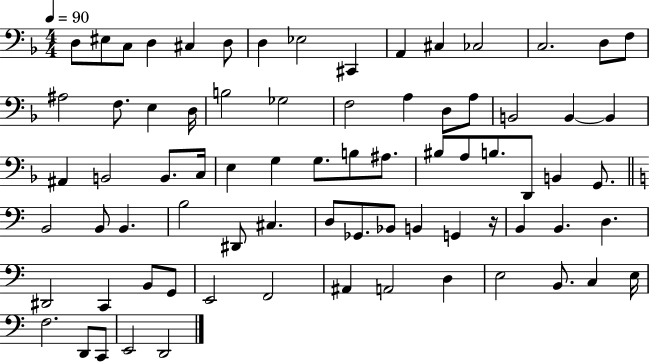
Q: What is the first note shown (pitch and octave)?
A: D3